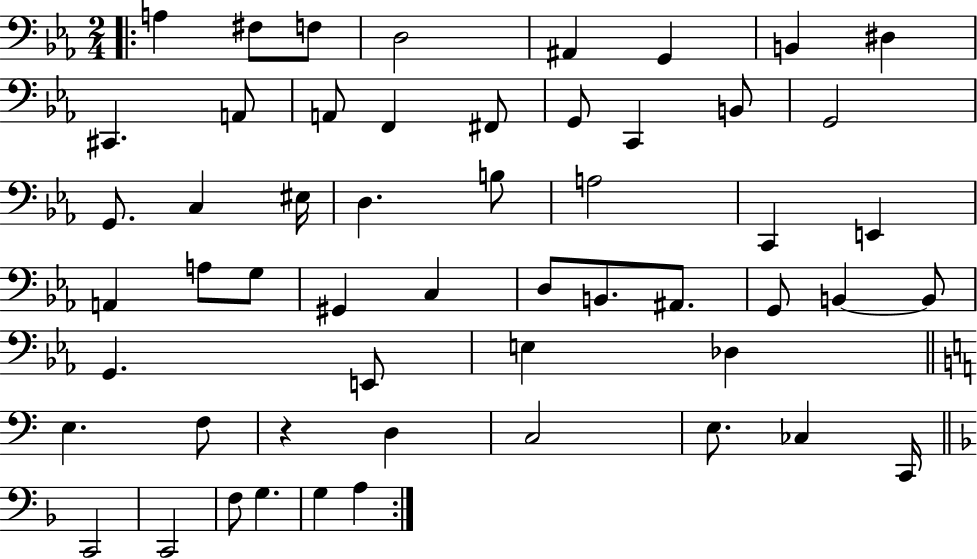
{
  \clef bass
  \numericTimeSignature
  \time 2/4
  \key ees \major
  \repeat volta 2 { \bar ".|:" a4 fis8 f8 | d2 | ais,4 g,4 | b,4 dis4 | \break cis,4. a,8 | a,8 f,4 fis,8 | g,8 c,4 b,8 | g,2 | \break g,8. c4 eis16 | d4. b8 | a2 | c,4 e,4 | \break a,4 a8 g8 | gis,4 c4 | d8 b,8. ais,8. | g,8 b,4~ b,8 | \break g,4. e,8 | e4 des4 | \bar "||" \break \key c \major e4. f8 | r4 d4 | c2 | e8. ces4 c,16 | \break \bar "||" \break \key d \minor c,2 | c,2 | f8 g4. | g4 a4 | \break }
}